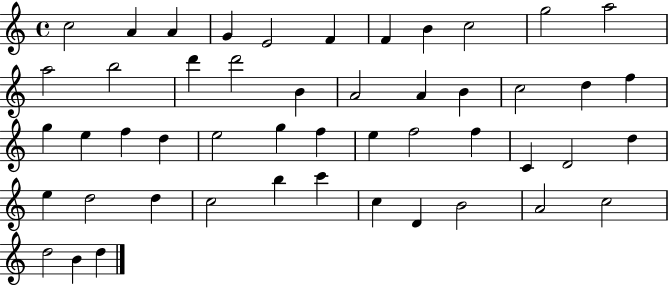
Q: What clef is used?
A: treble